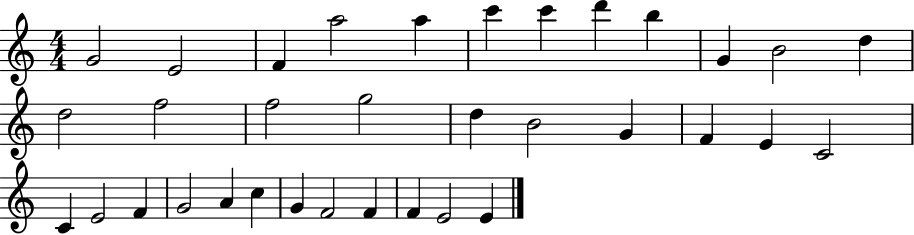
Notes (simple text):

G4/h E4/h F4/q A5/h A5/q C6/q C6/q D6/q B5/q G4/q B4/h D5/q D5/h F5/h F5/h G5/h D5/q B4/h G4/q F4/q E4/q C4/h C4/q E4/h F4/q G4/h A4/q C5/q G4/q F4/h F4/q F4/q E4/h E4/q